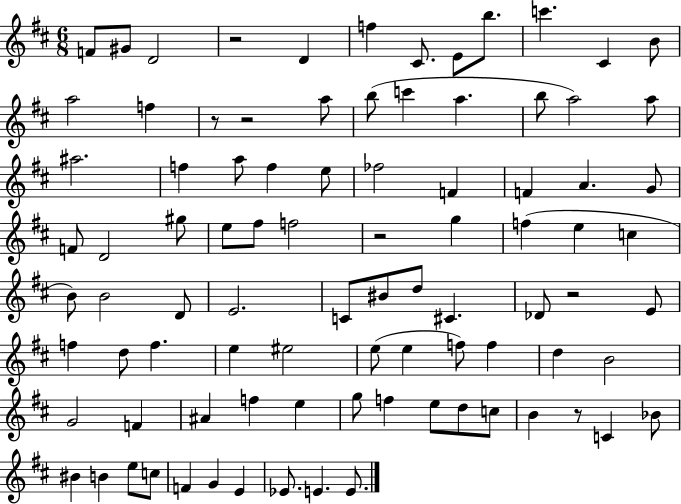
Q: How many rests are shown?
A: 6